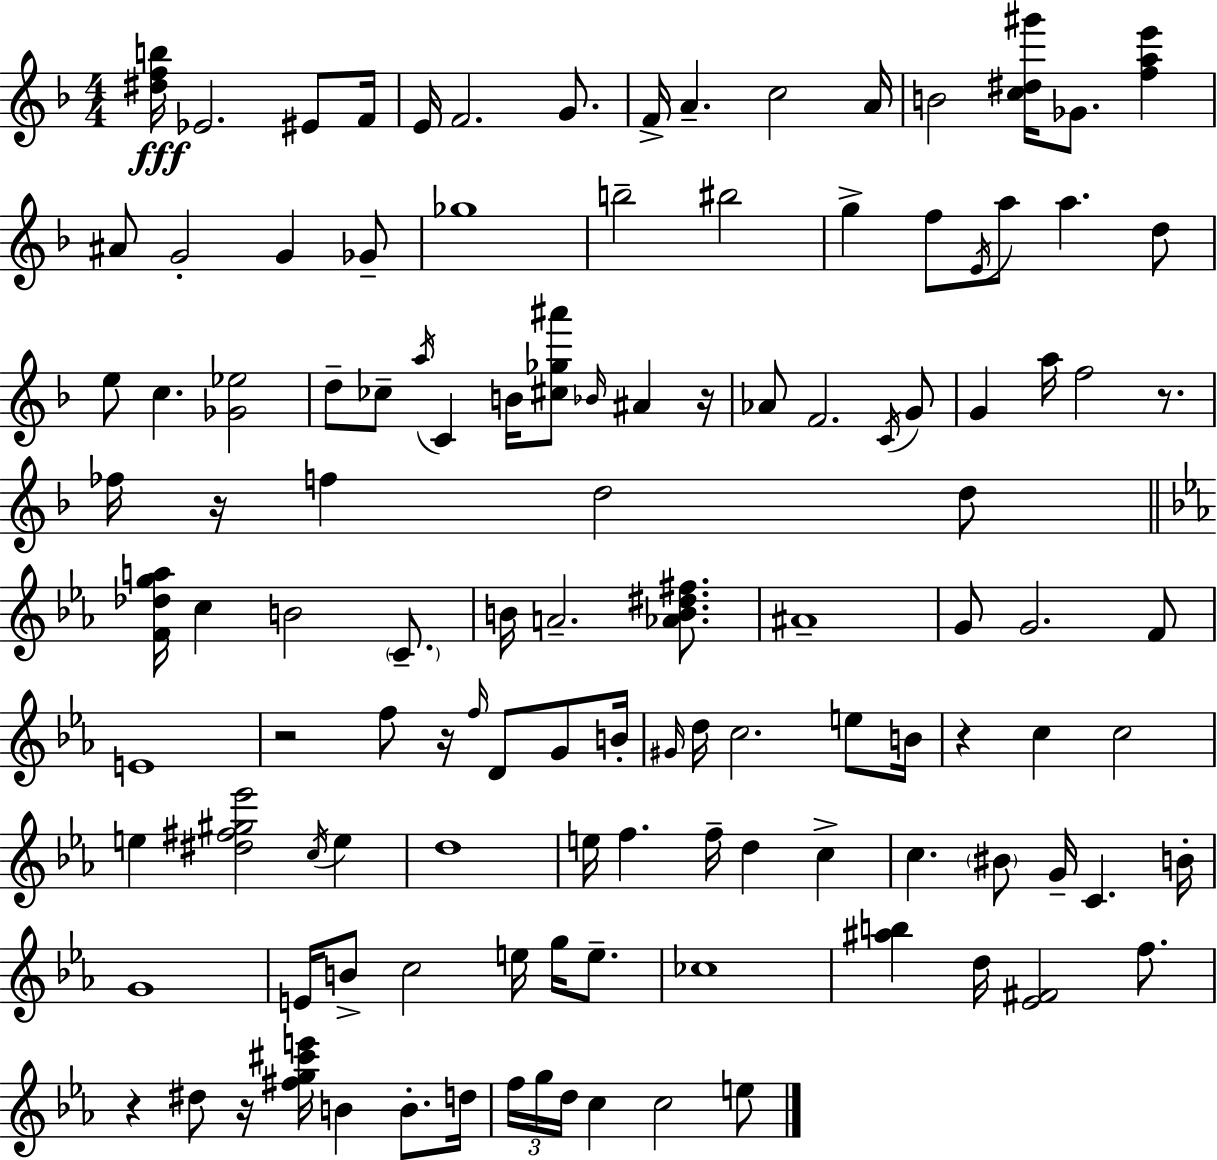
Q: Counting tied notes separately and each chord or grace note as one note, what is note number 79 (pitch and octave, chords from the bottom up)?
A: D5